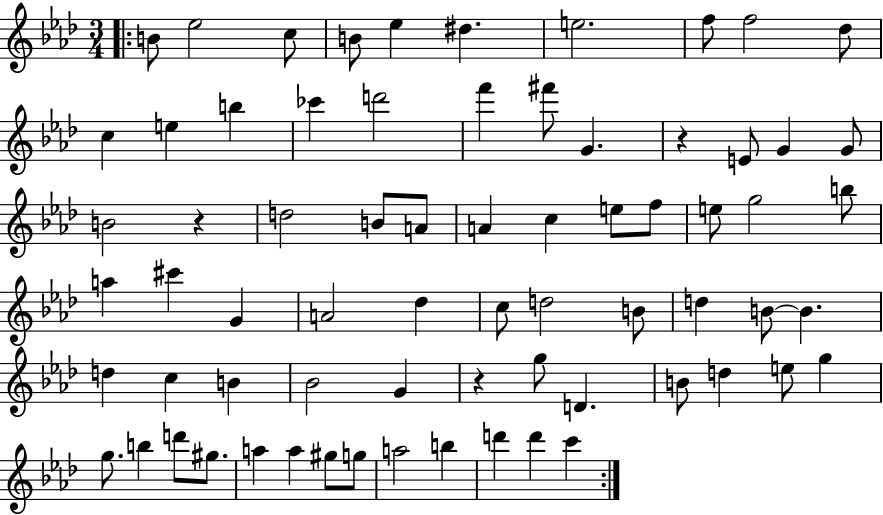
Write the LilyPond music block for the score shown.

{
  \clef treble
  \numericTimeSignature
  \time 3/4
  \key aes \major
  \repeat volta 2 { \bar ".|:" b'8 ees''2 c''8 | b'8 ees''4 dis''4. | e''2. | f''8 f''2 des''8 | \break c''4 e''4 b''4 | ces'''4 d'''2 | f'''4 fis'''8 g'4. | r4 e'8 g'4 g'8 | \break b'2 r4 | d''2 b'8 a'8 | a'4 c''4 e''8 f''8 | e''8 g''2 b''8 | \break a''4 cis'''4 g'4 | a'2 des''4 | c''8 d''2 b'8 | d''4 b'8~ b'4. | \break d''4 c''4 b'4 | bes'2 g'4 | r4 g''8 d'4. | b'8 d''4 e''8 g''4 | \break g''8. b''4 d'''8 gis''8. | a''4 a''4 gis''8 g''8 | a''2 b''4 | d'''4 d'''4 c'''4 | \break }
}